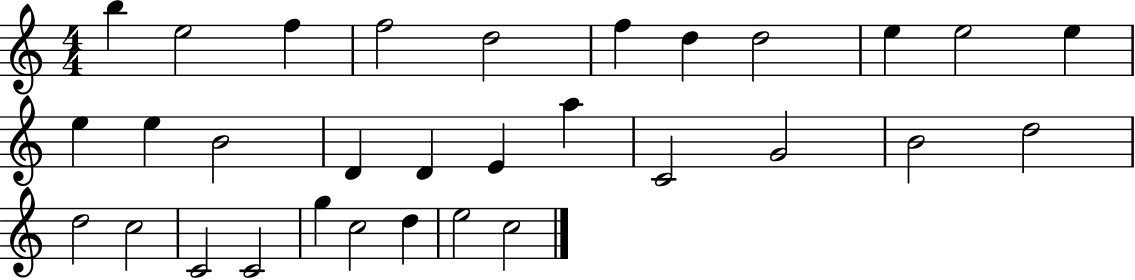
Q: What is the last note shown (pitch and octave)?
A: C5